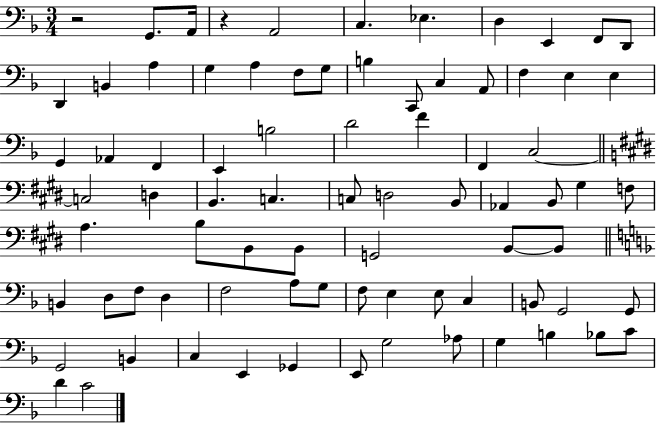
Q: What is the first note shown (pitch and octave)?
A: G2